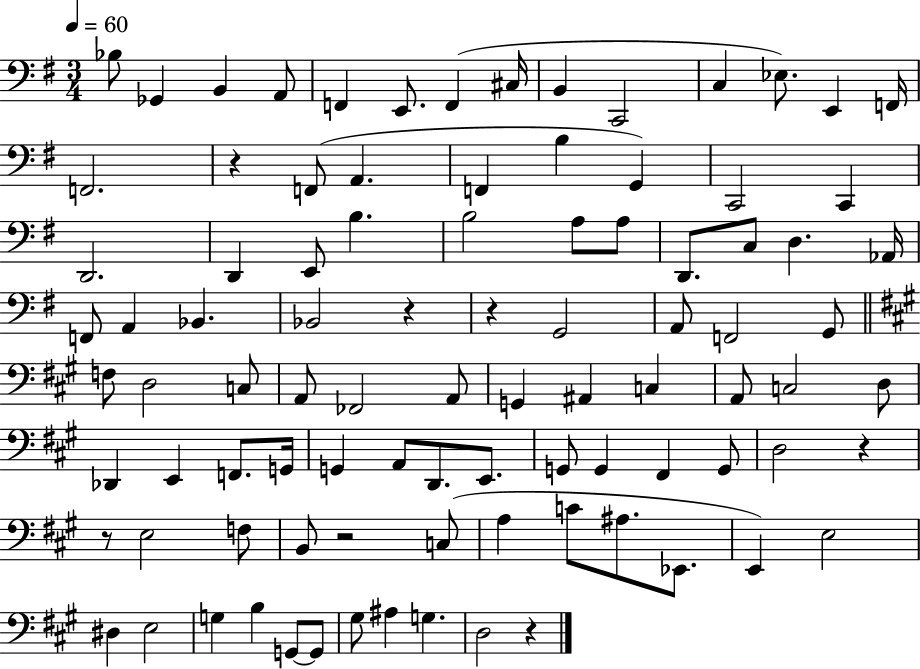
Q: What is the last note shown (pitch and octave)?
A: D3